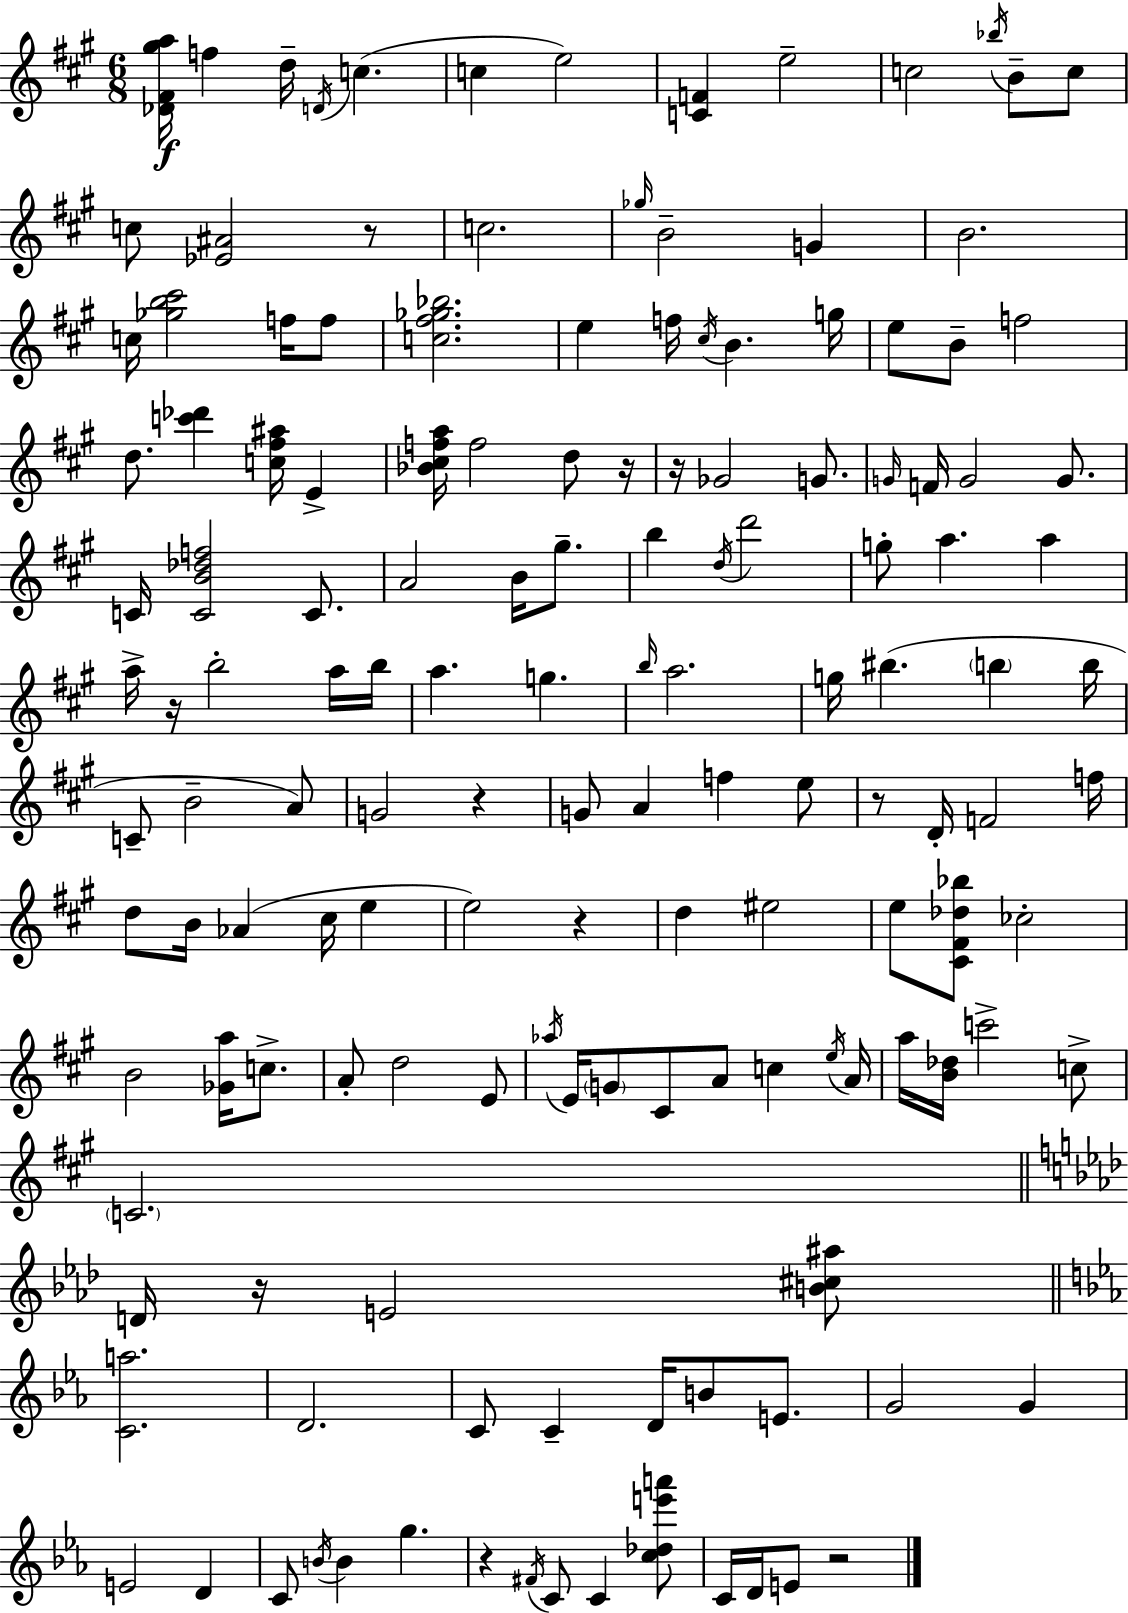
{
  \clef treble
  \numericTimeSignature
  \time 6/8
  \key a \major
  <des' fis' gis'' a''>16\f f''4 d''16-- \acciaccatura { d'16 } c''4.( | c''4 e''2) | <c' f'>4 e''2-- | c''2 \acciaccatura { bes''16 } b'8-- c''8 | \break c''8 <ees' ais'>2 r8 | c''2. | \grace { ges''16 } b'2-- g'4 | b'2. | \break c''16 <ges'' b'' cis'''>2 f''16 f''8 | <c'' fis'' ges'' bes''>2. | e''4 f''16 \acciaccatura { cis''16 } b'4. g''16 | e''8 b'8-- f''2 | \break d''8. <c''' des'''>4 <c'' fis'' ais''>16 e'4-> | <bes' cis'' f'' a''>16 f''2 d''8 r16 | r16 ges'2 g'8. | \grace { g'16 } f'16 g'2 g'8. | \break c'16 <c' b' des'' f''>2 c'8. | a'2 b'16 gis''8.-- | b''4 \acciaccatura { d''16 } d'''2 | g''8-. a''4. a''4 | \break a''16-> r16 b''2-. a''16 b''16 | a''4. g''4. | \grace { b''16 } a''2. | g''16 bis''4.( \parenthesize b''4 b''16 | \break c'8-- b'2-- a'8) | g'2 r4 | g'8 a'4 f''4 e''8 | r8 d'16-. f'2 f''16 | \break d''8 b'16 aes'4( cis''16 e''4 | e''2) r4 | d''4 eis''2 | e''8 <cis' fis' des'' bes''>8 ces''2-. | \break b'2 <ges' a''>16 c''8.-> | a'8-. d''2 e'8 | \acciaccatura { aes''16 } e'16 \parenthesize g'8 cis'8 a'8 c''4 \acciaccatura { e''16 } a'16 | a''16 <b' des''>16 c'''2-> c''8-> | \break \parenthesize c'2. | \bar "||" \break \key aes \major d'16 r16 e'2 <b' cis'' ais''>8 | \bar "||" \break \key c \minor <c' a''>2. | d'2. | c'8 c'4-- d'16 b'8 e'8. | g'2 g'4 | \break e'2 d'4 | c'8 \acciaccatura { b'16 } b'4 g''4. | r4 \acciaccatura { fis'16 } c'8 c'4 <c'' des'' e''' a'''>8 | c'16 d'16 e'8 r2 | \break \bar "|."
}